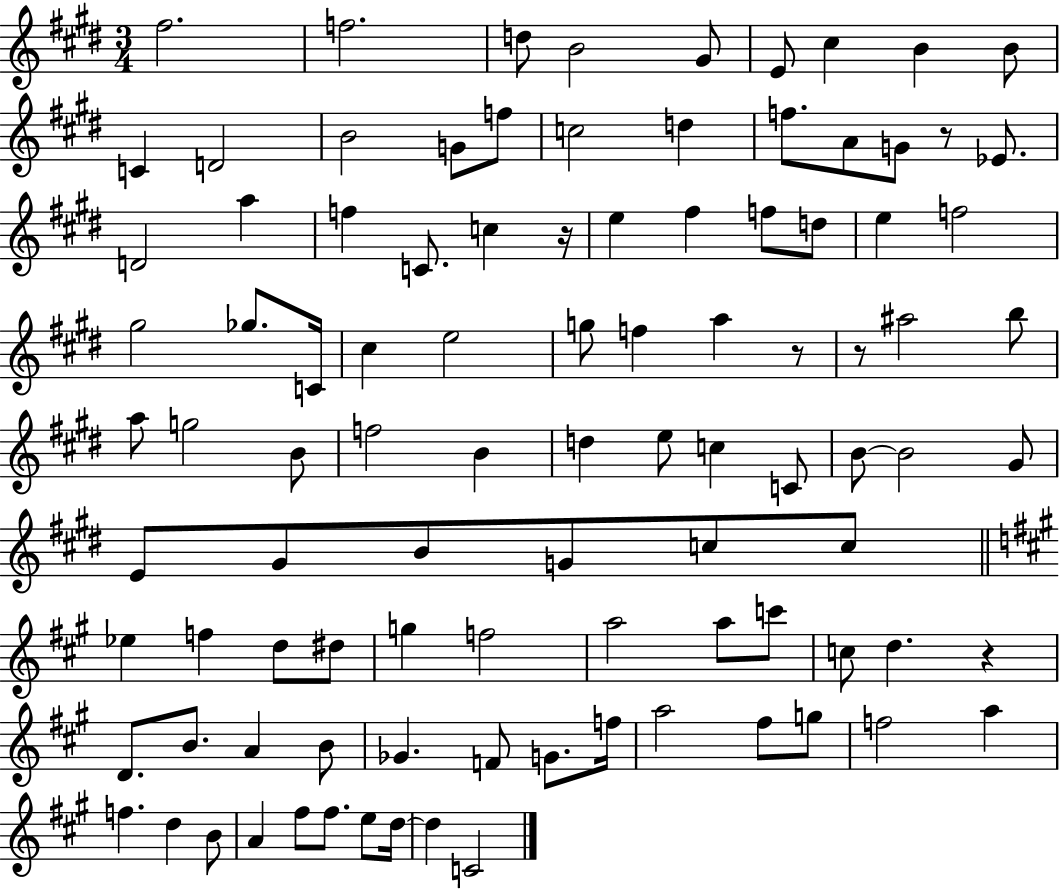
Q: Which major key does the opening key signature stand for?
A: E major